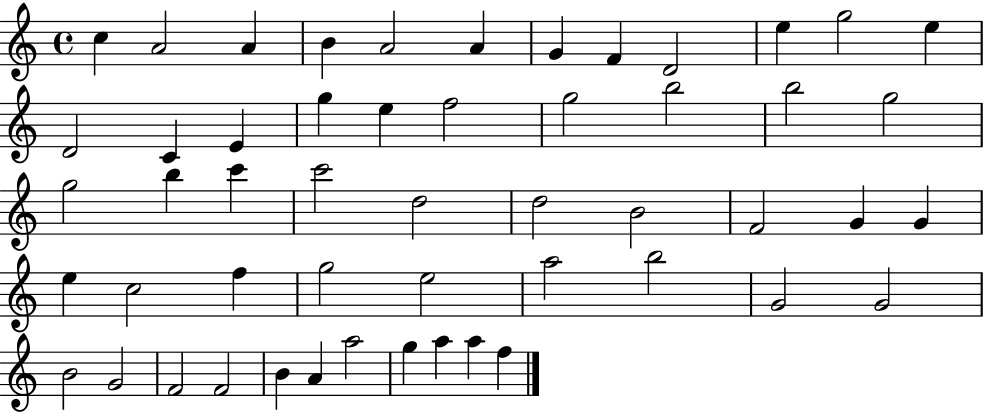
X:1
T:
M:C
L:1/8
K:C
c2 A4 A2 | B2 A4 A2 | G2 F2 D4 | e2 g4 e2 |
D4 C2 E2 | g2 e2 f4 | g4 b4 | b4 g4 |
g4 b2 c'2 | c'4 d4 | d4 B4 | F4 G2 G2 |
e2 c4 f2 | g4 e4 | a4 b4 | G4 G4 |
B4 G4 | F4 F4 | B2 A2 a4 | g2 a2 a2 f2 |]